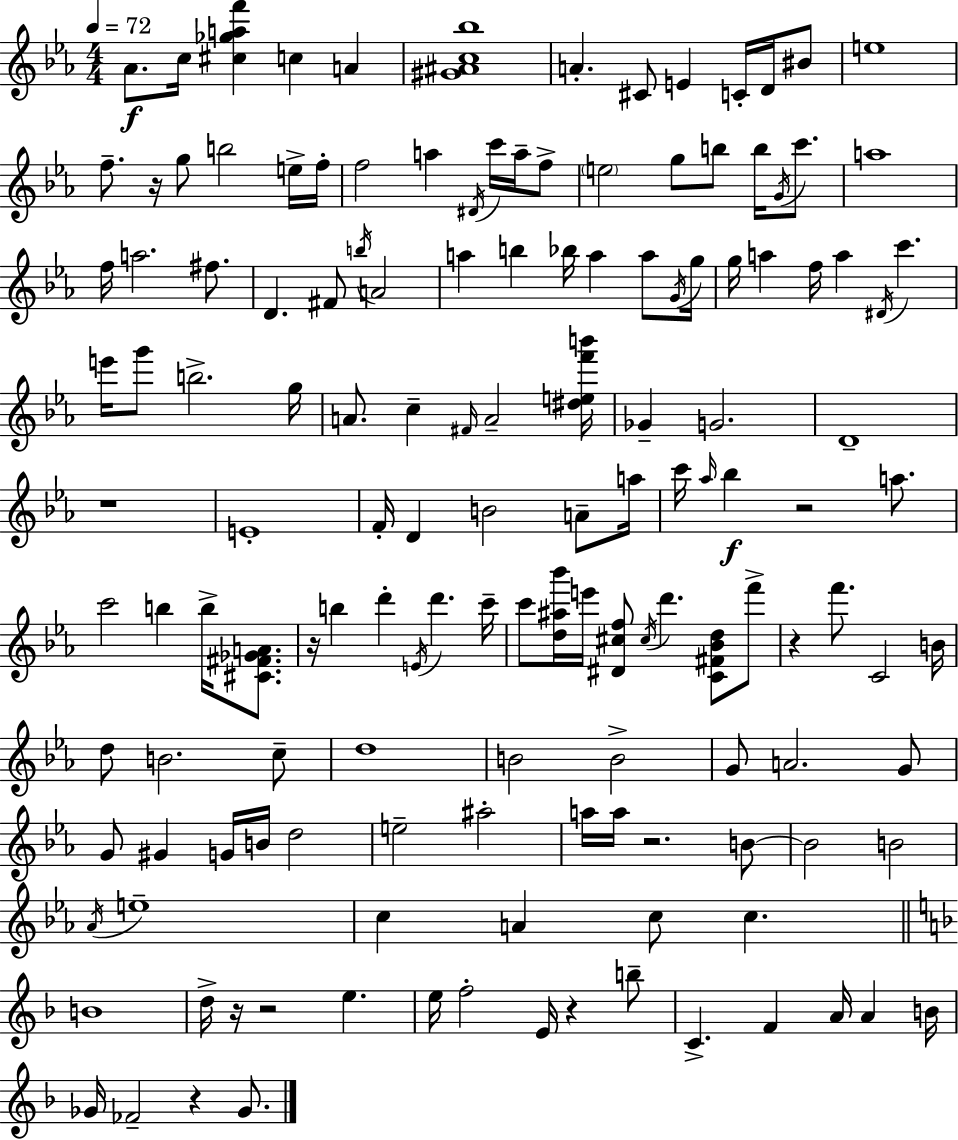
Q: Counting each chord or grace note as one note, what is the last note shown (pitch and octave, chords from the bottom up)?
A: Gb4